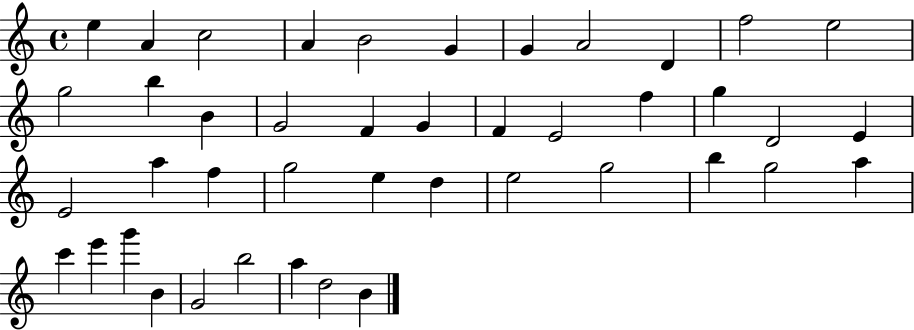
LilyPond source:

{
  \clef treble
  \time 4/4
  \defaultTimeSignature
  \key c \major
  e''4 a'4 c''2 | a'4 b'2 g'4 | g'4 a'2 d'4 | f''2 e''2 | \break g''2 b''4 b'4 | g'2 f'4 g'4 | f'4 e'2 f''4 | g''4 d'2 e'4 | \break e'2 a''4 f''4 | g''2 e''4 d''4 | e''2 g''2 | b''4 g''2 a''4 | \break c'''4 e'''4 g'''4 b'4 | g'2 b''2 | a''4 d''2 b'4 | \bar "|."
}